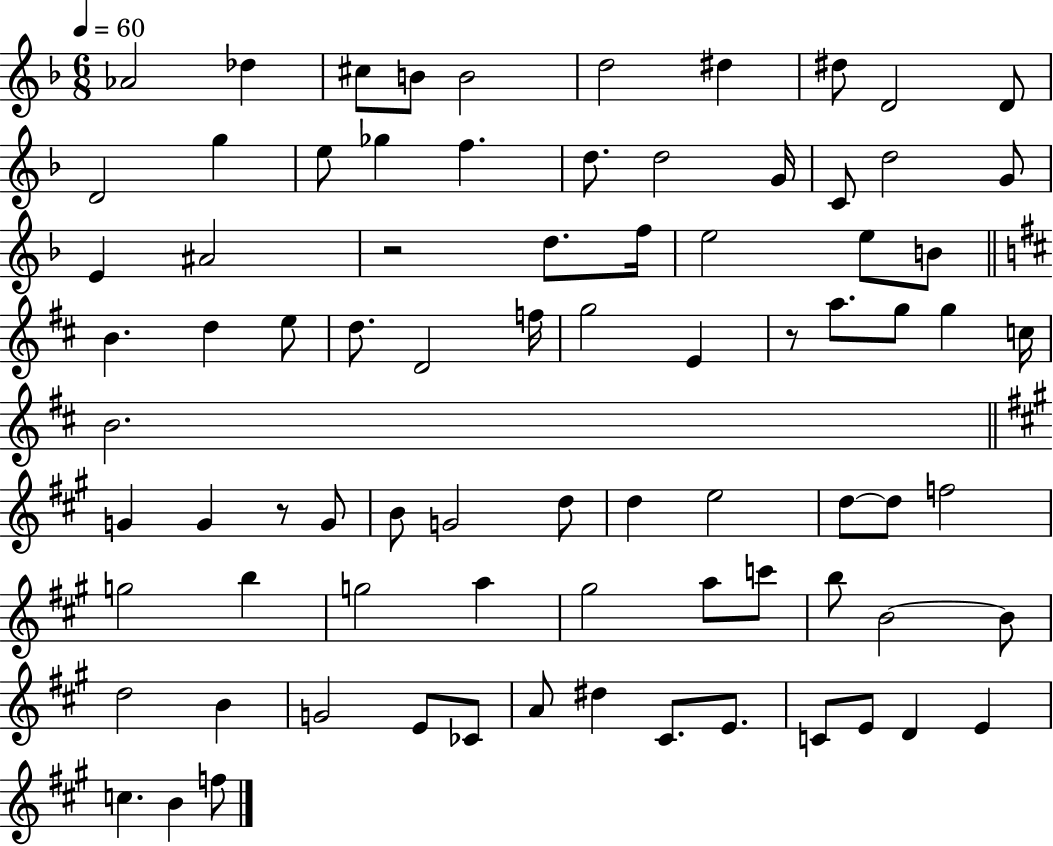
Ab4/h Db5/q C#5/e B4/e B4/h D5/h D#5/q D#5/e D4/h D4/e D4/h G5/q E5/e Gb5/q F5/q. D5/e. D5/h G4/s C4/e D5/h G4/e E4/q A#4/h R/h D5/e. F5/s E5/h E5/e B4/e B4/q. D5/q E5/e D5/e. D4/h F5/s G5/h E4/q R/e A5/e. G5/e G5/q C5/s B4/h. G4/q G4/q R/e G4/e B4/e G4/h D5/e D5/q E5/h D5/e D5/e F5/h G5/h B5/q G5/h A5/q G#5/h A5/e C6/e B5/e B4/h B4/e D5/h B4/q G4/h E4/e Cb4/e A4/e D#5/q C#4/e. E4/e. C4/e E4/e D4/q E4/q C5/q. B4/q F5/e